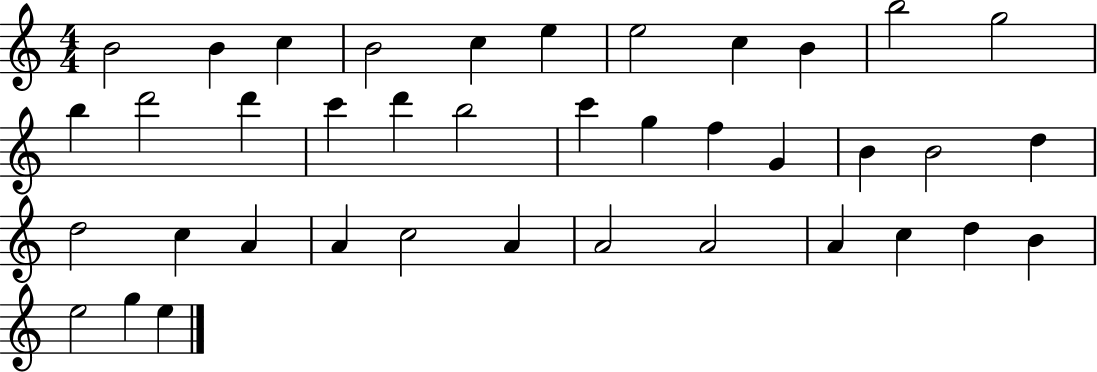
B4/h B4/q C5/q B4/h C5/q E5/q E5/h C5/q B4/q B5/h G5/h B5/q D6/h D6/q C6/q D6/q B5/h C6/q G5/q F5/q G4/q B4/q B4/h D5/q D5/h C5/q A4/q A4/q C5/h A4/q A4/h A4/h A4/q C5/q D5/q B4/q E5/h G5/q E5/q